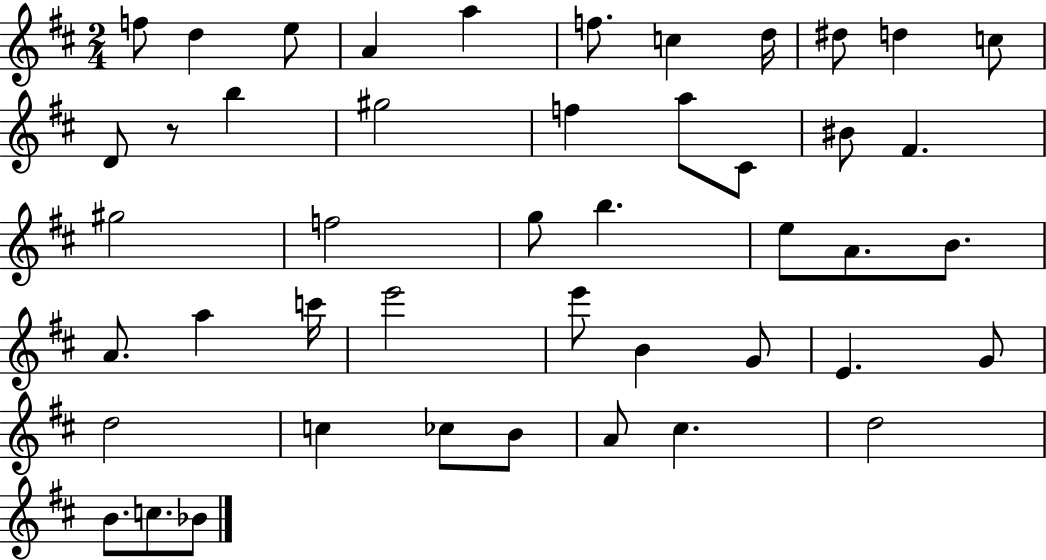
{
  \clef treble
  \numericTimeSignature
  \time 2/4
  \key d \major
  f''8 d''4 e''8 | a'4 a''4 | f''8. c''4 d''16 | dis''8 d''4 c''8 | \break d'8 r8 b''4 | gis''2 | f''4 a''8 cis'8 | bis'8 fis'4. | \break gis''2 | f''2 | g''8 b''4. | e''8 a'8. b'8. | \break a'8. a''4 c'''16 | e'''2 | e'''8 b'4 g'8 | e'4. g'8 | \break d''2 | c''4 ces''8 b'8 | a'8 cis''4. | d''2 | \break b'8. c''8. bes'8 | \bar "|."
}